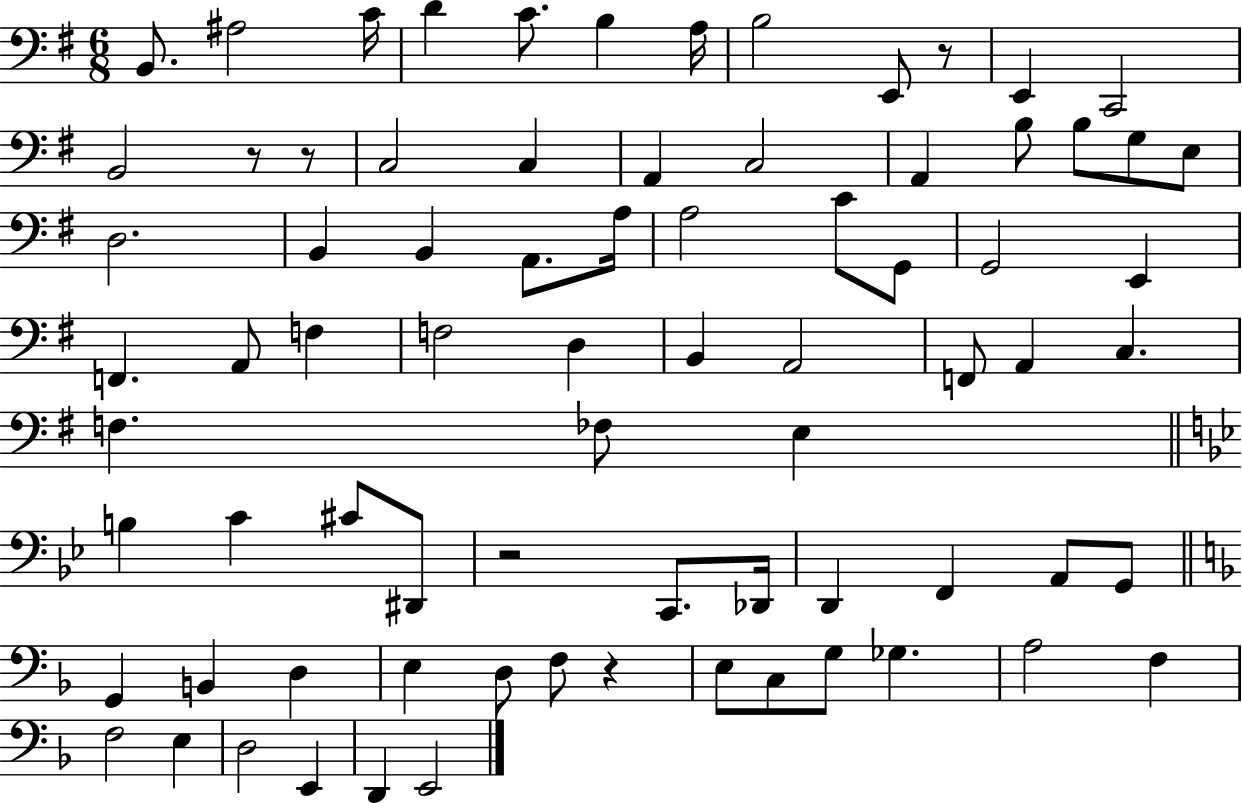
B2/e. A#3/h C4/s D4/q C4/e. B3/q A3/s B3/h E2/e R/e E2/q C2/h B2/h R/e R/e C3/h C3/q A2/q C3/h A2/q B3/e B3/e G3/e E3/e D3/h. B2/q B2/q A2/e. A3/s A3/h C4/e G2/e G2/h E2/q F2/q. A2/e F3/q F3/h D3/q B2/q A2/h F2/e A2/q C3/q. F3/q. Fb3/e E3/q B3/q C4/q C#4/e D#2/e R/h C2/e. Db2/s D2/q F2/q A2/e G2/e G2/q B2/q D3/q E3/q D3/e F3/e R/q E3/e C3/e G3/e Gb3/q. A3/h F3/q F3/h E3/q D3/h E2/q D2/q E2/h